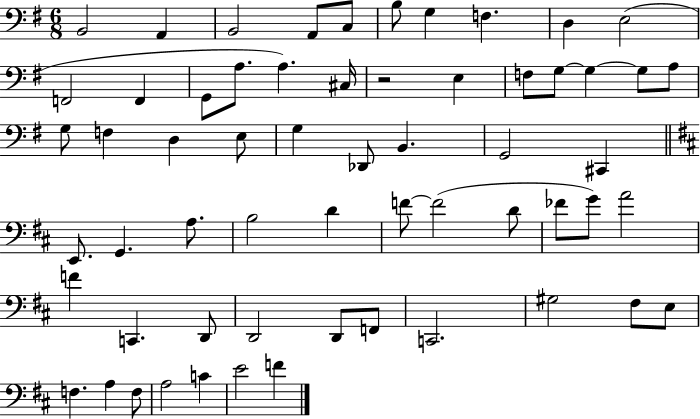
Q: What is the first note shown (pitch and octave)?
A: B2